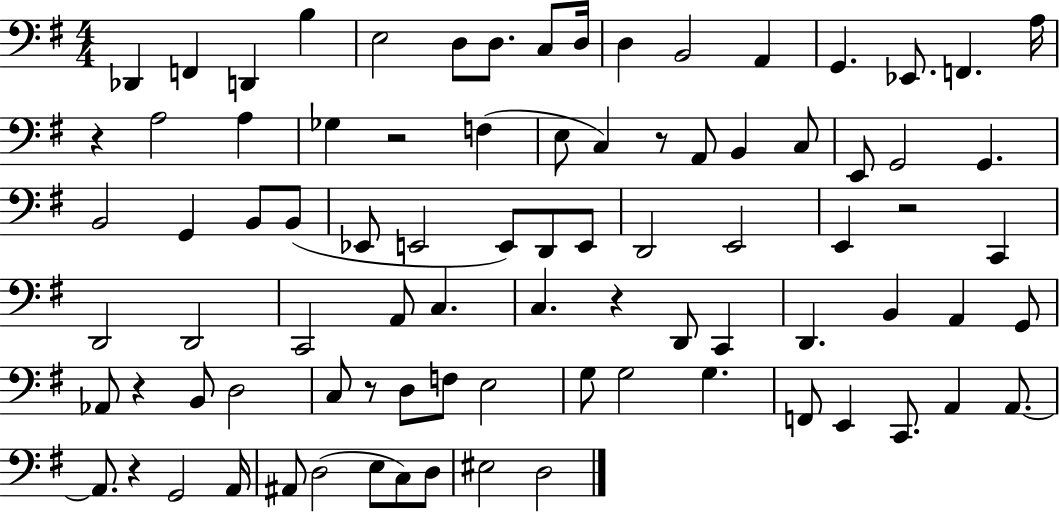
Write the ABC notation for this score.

X:1
T:
M:4/4
L:1/8
K:G clef=bass
_D,,2 =F,,2 =D,,2 B,2 | E,4 D, D,3/2 C, D,/2 | D,2 B,,4 A,,2 | G,,3 _E,,3/2 =F,,3 A,/2 |
z2 A,4 A,2 | _G,2 z4 (=F,2 | E, C,2) z A,, B,,2 C, | E,, G,,4 G,,3 |
B,,4 G,,2 B,, (B,, | _E,, =E,,4 =E,,) D,, =E,, | D,,4 E,,4 | E,,2 z4 C,,2 |
D,,4 D,,4 | C,,4 A,, C,3 | C,3 z2 D,, C,,2 | D,,3 B,,2 A,,2 G,, |
_A,, z2 B,, D,4 | C, z D, =F, E,4 | G, G,4 G,3 | =F,, E,,2 C,,3/2 A,,2 A,,3/2- |
A,,3/2 z2 G,,4 A,,/2 | ^A,, (D,4 E, C,) D, | ^E,4 D,4 |]